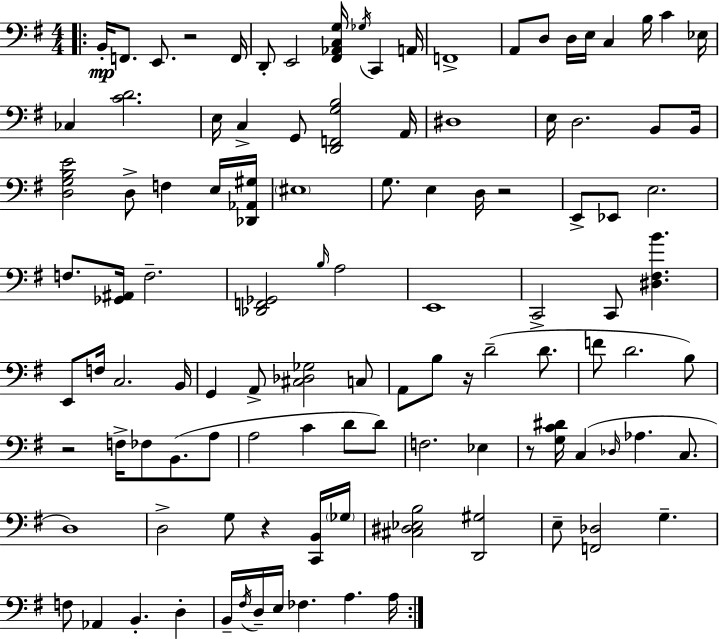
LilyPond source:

{
  \clef bass
  \numericTimeSignature
  \time 4/4
  \key e \minor
  \repeat volta 2 { \bar ".|:" b,16-.\mp f,8. e,8. r2 f,16 | d,8-. e,2 <fis, aes, c g>16 \acciaccatura { ges16 } c,4 a,16 | f,1-> | a,8 d8 d16 e16 c4 b16 c'4 ees16 | \break ces4 <c' d'>2. | e16 c4-> g,8 <d, f, g b>2 a,16 | dis1 | e16 d2. b,8 b,16 | \break <d g b e'>2 d8-> f4 e16 <des, aes, gis>16 | \parenthesize eis1 | g8. e4 d16 r2 | e,8-> ees,8 e2. | \break f8. <ges, ais,>16 f2.-- | <des, f, ges,>2 \grace { b16 } a2 | e,1 | c,2-> c,8 <dis fis b'>4. | \break e,8 f16 c2. b,16 | g,4 a,8-> <cis des ges>2 c8 | a,8 b8 r16 d'2--( d'8. | f'8 d'2. b8) | \break r2 f16-> fes8 b,8.( a8 | a2 c'4 d'8 d'8) | f2. ees4 | r8 <g c' dis'>16 c4( \grace { des16 } aes4. c8. | \break d1) | d2-> g8 r4 <c, b,>16 \parenthesize ges16 | <cis dis ees b>2 <d, gis>2 | e8-- <f, des>2 g4.-- | \break f8 aes,4 b,4.-. d4-. | b,16-- \acciaccatura { fis16 } d16-- e16 fes4. a4. a16 | }
}